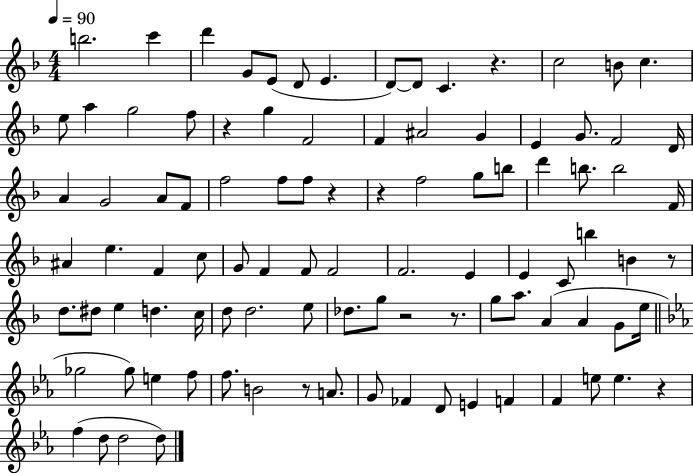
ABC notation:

X:1
T:
M:4/4
L:1/8
Q:1/4=90
K:F
=b6 c'2 | d'2 G (E D E3 | D-) D C3 z3 | c4 =B c3 |
e a2 g4 f | z2 g2 F4 | F2 ^A4 G2 | E2 G3/2 F4 D/2 |
A2 G4 A F | f4 f f z2 | z2 f4 g =b | d'2 =b3/2 =b4 F/2 |
^A2 e3 F2 c | G F2 F F4 | F6 E2 | E2 C =b2 =B2 z |
d3/2 ^d e2 =d3 c/2 | d d6 e | _d3/2 g z4 z3/2 | g a3/2 (A2 A2 G e/2 ||
K:Eb
_g4 _g) =e2 f | f3/2 =B4 z =A3/2 | G _F2 D =E2 =F2 | F2 =e =e3 z2 |
(f2 d d4 d) |]